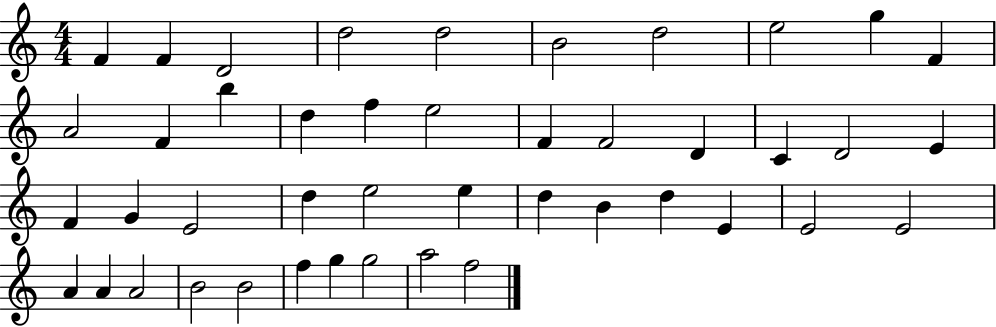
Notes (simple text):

F4/q F4/q D4/h D5/h D5/h B4/h D5/h E5/h G5/q F4/q A4/h F4/q B5/q D5/q F5/q E5/h F4/q F4/h D4/q C4/q D4/h E4/q F4/q G4/q E4/h D5/q E5/h E5/q D5/q B4/q D5/q E4/q E4/h E4/h A4/q A4/q A4/h B4/h B4/h F5/q G5/q G5/h A5/h F5/h